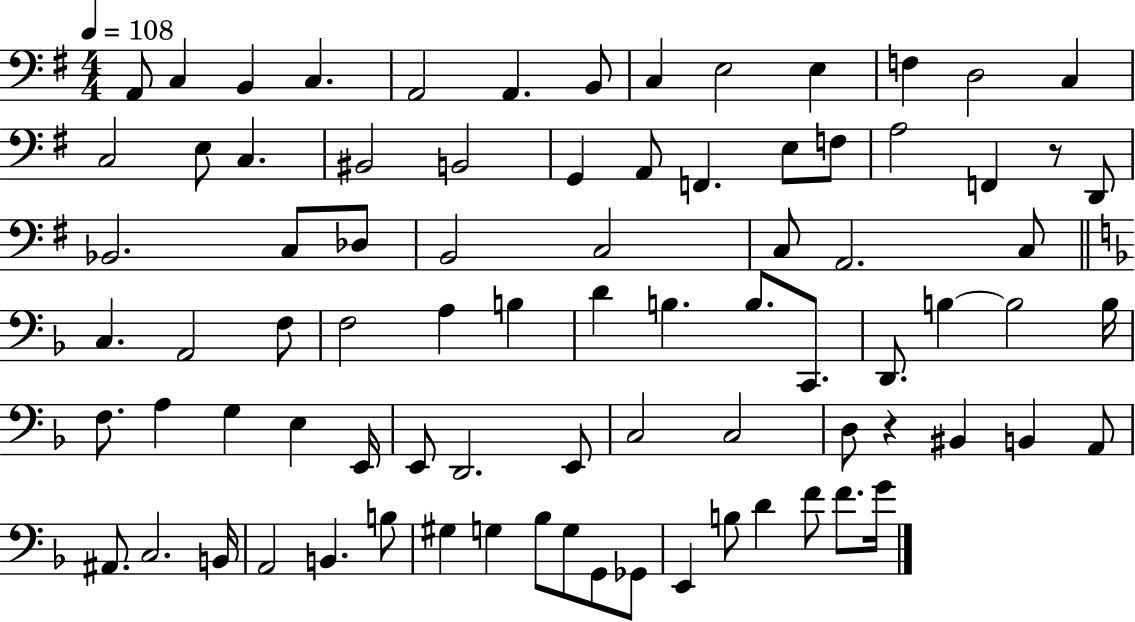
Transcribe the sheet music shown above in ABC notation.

X:1
T:
M:4/4
L:1/8
Q:1/4=108
K:G clef=bass
A,, C,2 B,,2 C,3 | A,,4 A,,3 B,, | C,2 E,4 E,2 | =F,2 D,4 C,2 |
C,4 E, C,3 | ^B,,4 =B,,4 | G,,2 A,, =F,,3 E, =F, | A,4 =F,,2 z D,, |
_B,,6 C, _D, | B,,4 C,4 | C, A,,6 C, ||
K:Dm clef=bass
C,3 A,,4 F, | F,4 A,2 =B,2 | D2 =B,3 =B,3/2 C,,3/2 | D,,3/2 =B,2- =B,4 =B,/2 |
F,3/2 A,2 G,2 E,2 E,,/2 | E,, D,,6 E,, | C,4 C,4 | D, z2 ^B,,2 =B,,2 A,, |
^A,,3/2 C,6 =B,,/2 | A,,4 =B,,3 =B, | ^G,2 =G,2 B, =G, =G,, _G,, | E,,2 =B, D2 F F3/2 G/2 |]